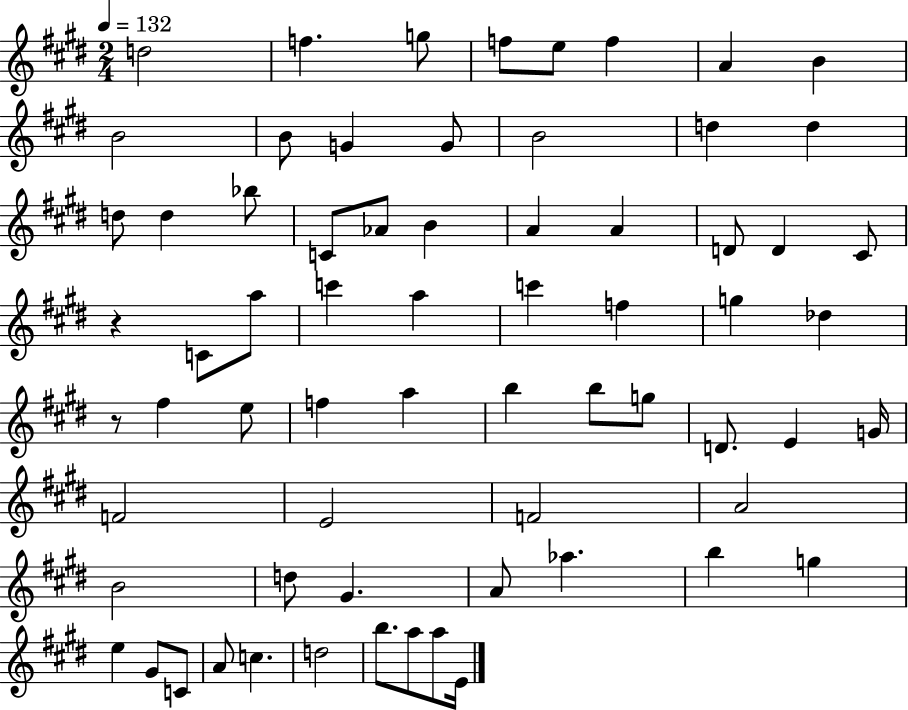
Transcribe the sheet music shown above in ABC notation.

X:1
T:
M:2/4
L:1/8
Q:1/4=132
K:E
=d4 | =f3 =g | =f e =f2 | A2 B2 |
B4 | B =G2 =G | B4 | =d2 =d2 |
=d =d2 _b | =C _A B2 | A2 A2 | =D =D2 C |
z2 =C a | =c'2 a2 | =c'2 =f2 | =g2 _d2 |
z f2 e | =f2 a2 | b2 b =g | =D3/2 E2 =G/2 |
=F4 | E4 | =F4 | A4 |
B4 | =d G3 | A _a3 | b2 =g2 |
e2 G =C | A =c3 | =d4 | b3/2 a a E/2 |]